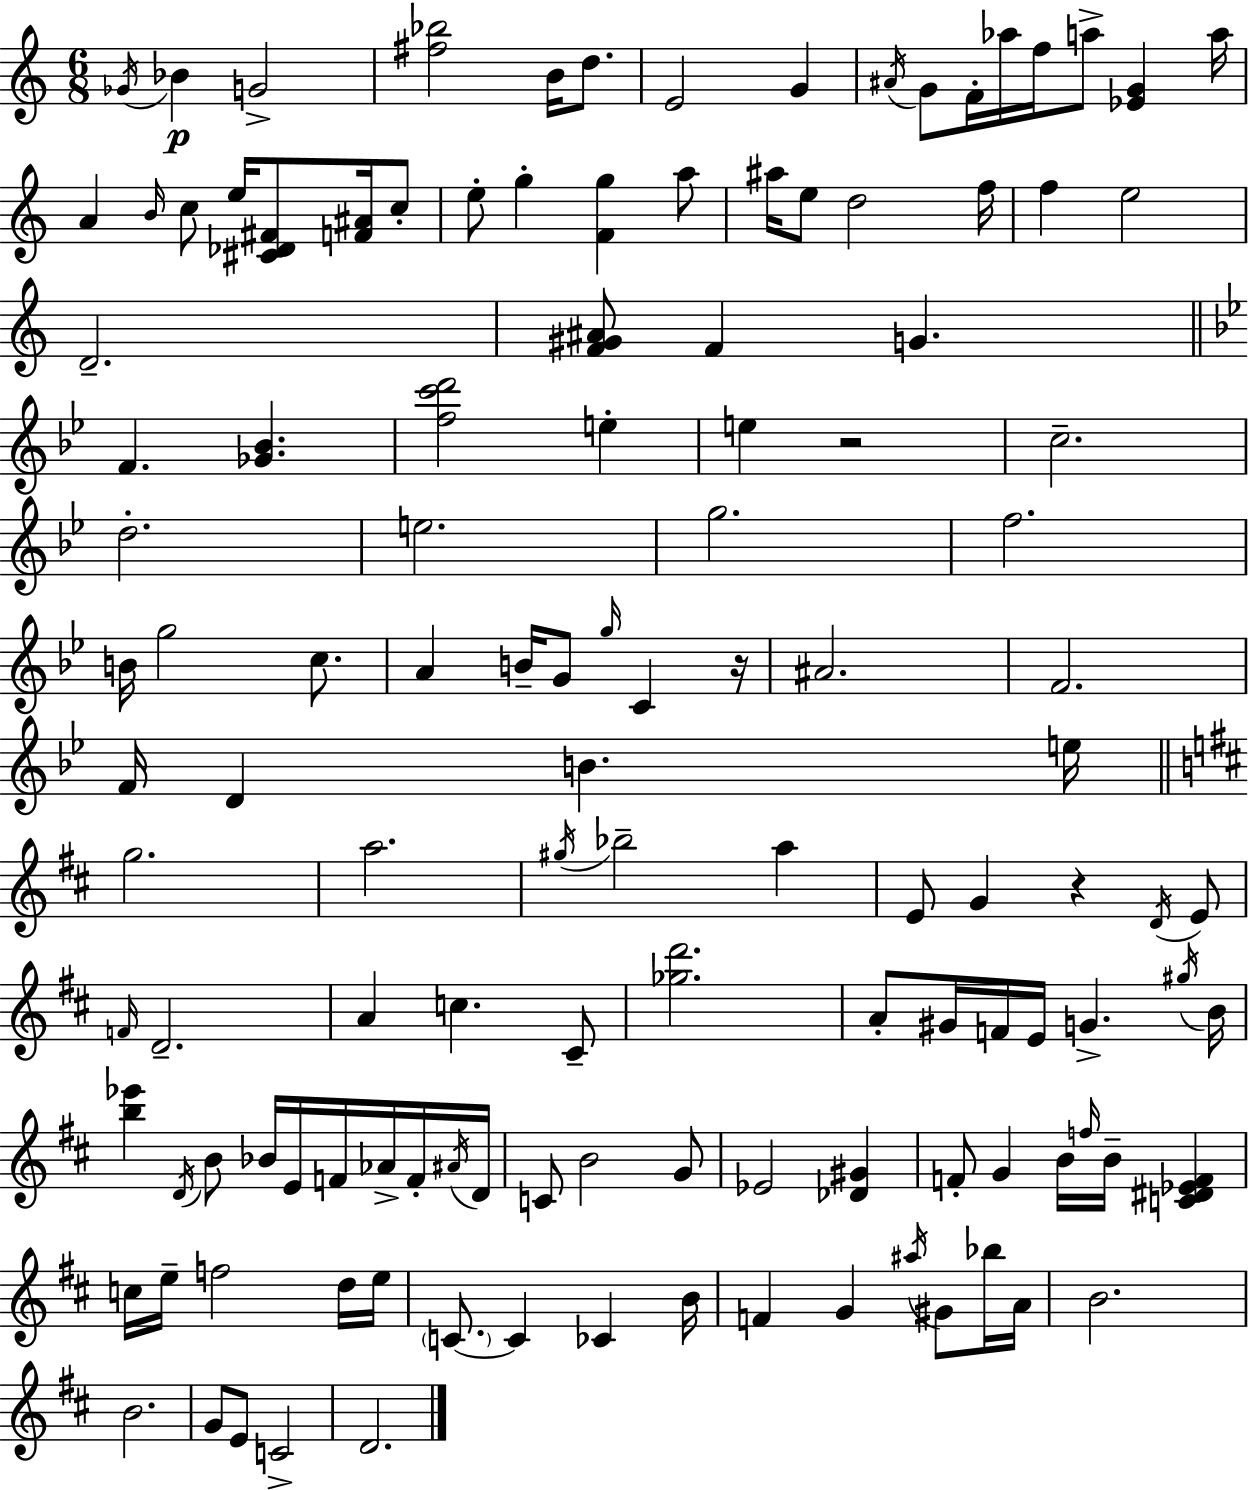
X:1
T:
M:6/8
L:1/8
K:Am
{/_G/2} !p!_B2 !accent!=G4 | [^f_b]4 =B/2 d3/2 | E4 G2 | {/^A/2} G .F/2 _a/2 f/2 !accent!=a [_EG]2 =a/2 |
A2 {B/2} c e/2 [^C_D^F] [=F^A]/2 .=c | .e .g2 [Fg]2 a | ^a/2 e d4 f/2 | f2 e4 |
!tenuto!D6 | [F^G^A] F2 =G3 ||
K:Bb
F3 [_GB]3 | [fc'd']4 .=e2 | =e2 z4 | !tenuto!c6 |
.d6 | =e6 | g6 | f6 |
=B/2 g4 c3/2 | A2 !tenuto!=B/2 G {g/2} C2 z/2 | ^A6 | F6 |
F/2 D2 =B3 =e/2 ||
K:D
g6 | a6 | {/^g/2} !tenuto!_b4 a2 | E G2 z2 {/D/2} E |
{=F/2} !tenuto!D6 | A2 =c3 !tenuto!^C | [_gd']6 | .A ^G/2 =F/2 E/2 !accent!=G3 {/^g/2} B/2 |
[b_e']2 {/D/2} B _B/2 =E/2 =F/2 !accent!_A/2 .=F/2 {/^A/2} D/2 | =C B4 G | _E4 [_D^G]2 | .=F G2 B/2 {=f/2} !tenuto!B/2 [=C^D_E=F]2 |
=c/2 !tenuto!e/2 =f4 d/2 e/2 | =C3/2- =C2 _C2 B/2 | =F2 G2 {/^a/2} ^G _b/2 =A/2 | B6 |
B6 | G E !accent!=C4 | D6 |]